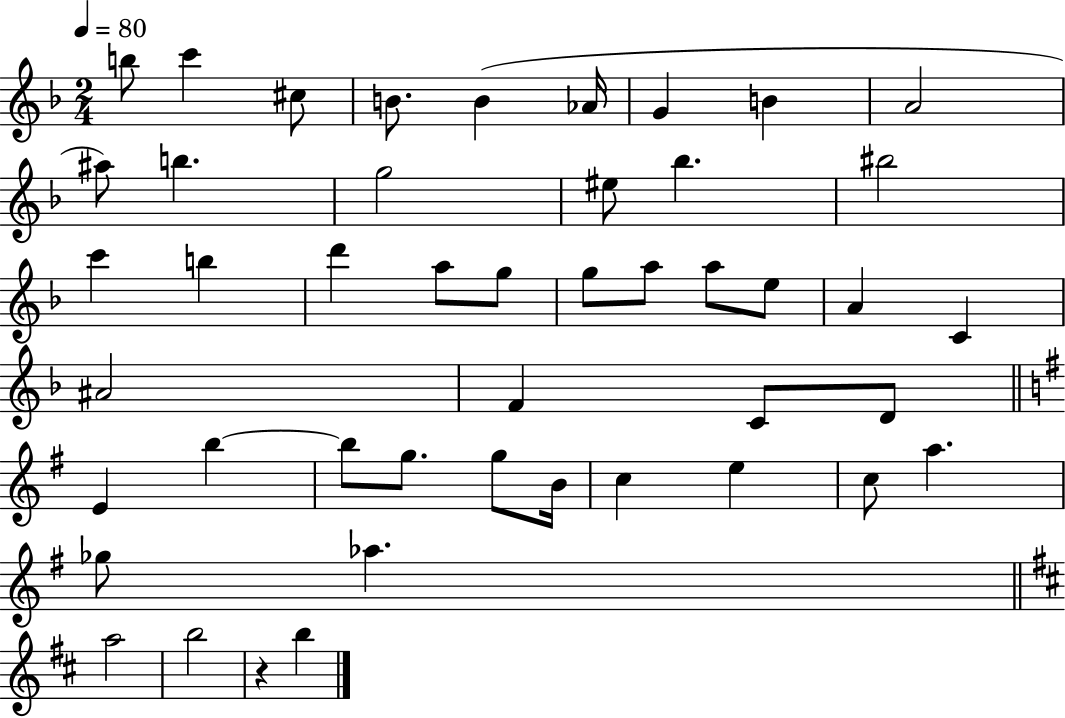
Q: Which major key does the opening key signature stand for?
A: F major